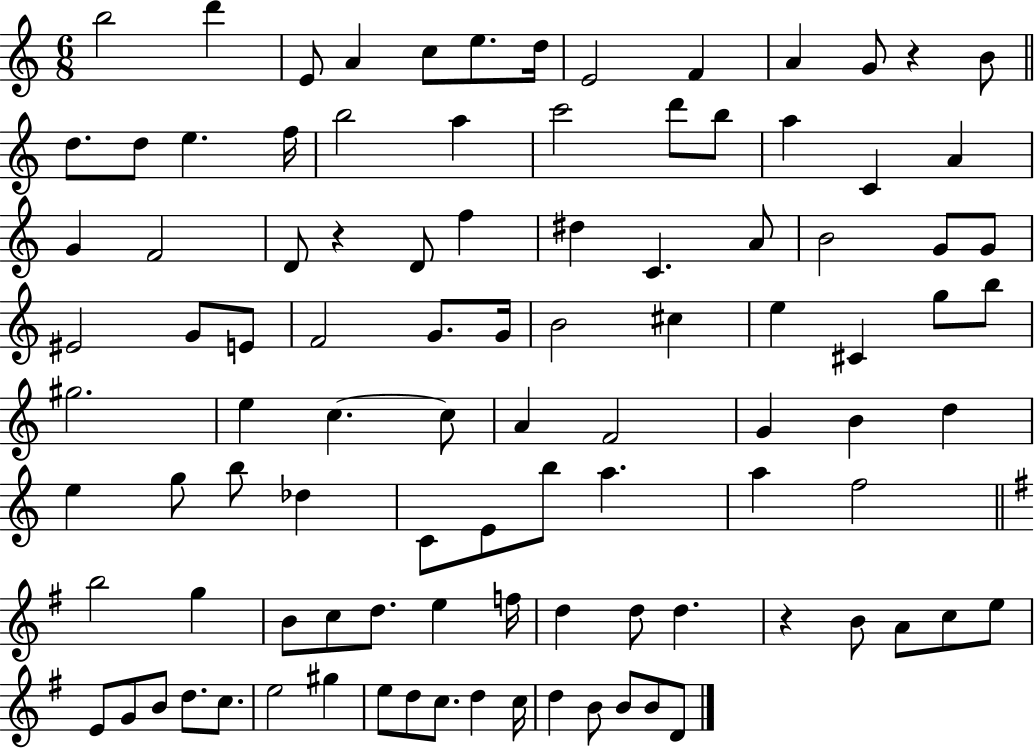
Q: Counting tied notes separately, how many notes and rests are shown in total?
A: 100